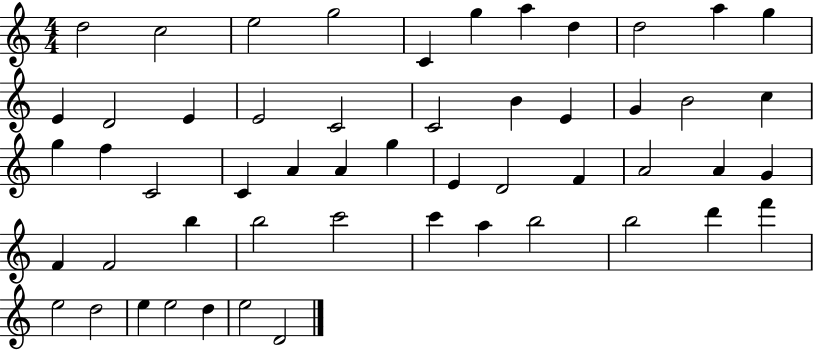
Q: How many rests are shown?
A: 0